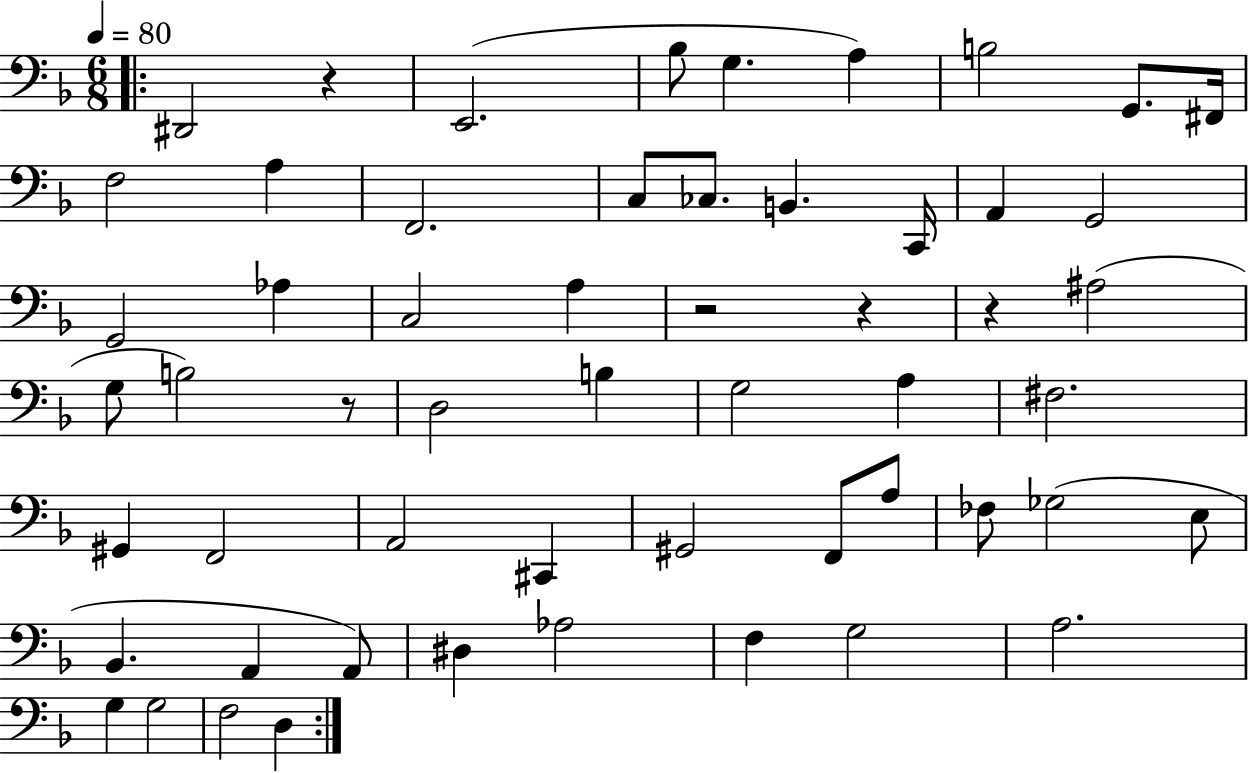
{
  \clef bass
  \numericTimeSignature
  \time 6/8
  \key f \major
  \tempo 4 = 80
  \repeat volta 2 { \bar ".|:" dis,2 r4 | e,2.( | bes8 g4. a4) | b2 g,8. fis,16 | \break f2 a4 | f,2. | c8 ces8. b,4. c,16 | a,4 g,2 | \break g,2 aes4 | c2 a4 | r2 r4 | r4 ais2( | \break g8 b2) r8 | d2 b4 | g2 a4 | fis2. | \break gis,4 f,2 | a,2 cis,4 | gis,2 f,8 a8 | fes8 ges2( e8 | \break bes,4. a,4 a,8) | dis4 aes2 | f4 g2 | a2. | \break g4 g2 | f2 d4 | }
}